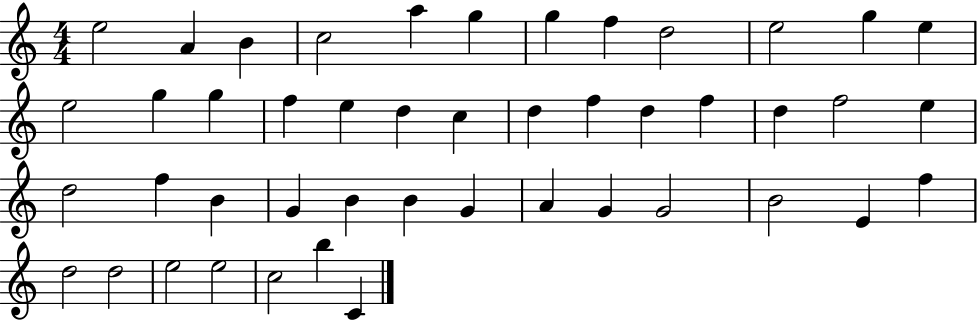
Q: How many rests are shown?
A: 0